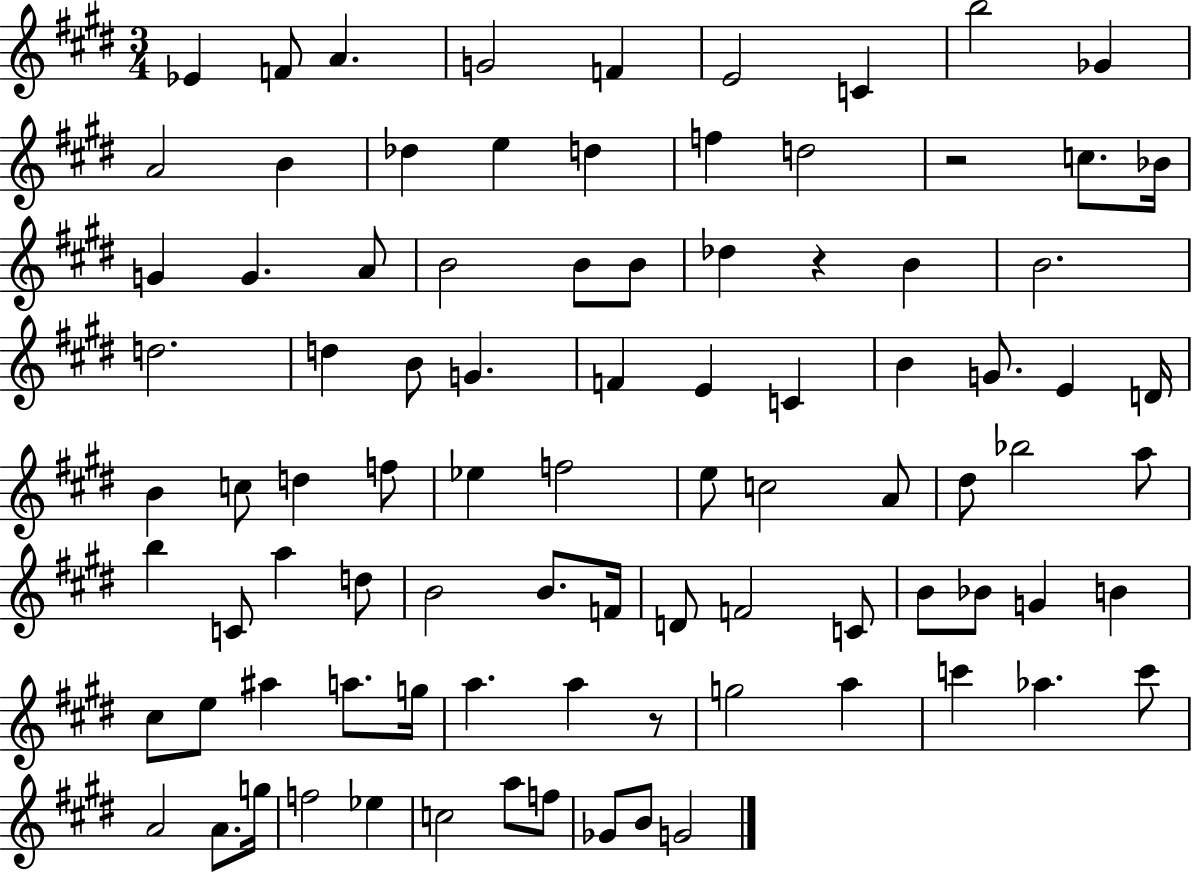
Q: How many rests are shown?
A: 3